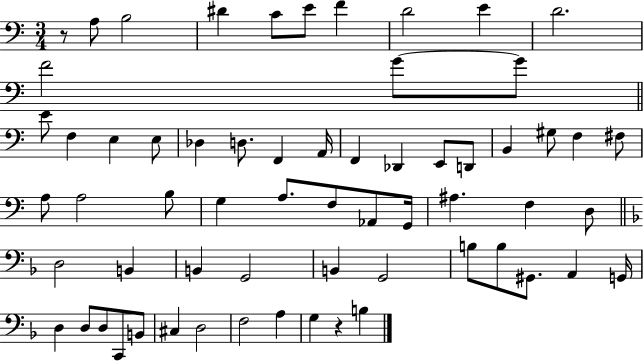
{
  \clef bass
  \numericTimeSignature
  \time 3/4
  \key c \major
  r8 a8 b2 | dis'4 c'8 e'8 f'4 | d'2 e'4 | d'2. | \break f'2 g'8~ g'8 | \bar "||" \break \key c \major e'8 f4 e4 e8 | des4 d8. f,4 a,16 | f,4 des,4 e,8 d,8 | b,4 gis8 f4 fis8 | \break a8 a2 b8 | g4 a8. f8 aes,8 g,16 | ais4. f4 d8 | \bar "||" \break \key f \major d2 b,4 | b,4 g,2 | b,4 g,2 | b8 b8 gis,8. a,4 g,16 | \break d4 d8 d8 c,8 b,8 | cis4 d2 | f2 a4 | g4 r4 b4 | \break \bar "|."
}